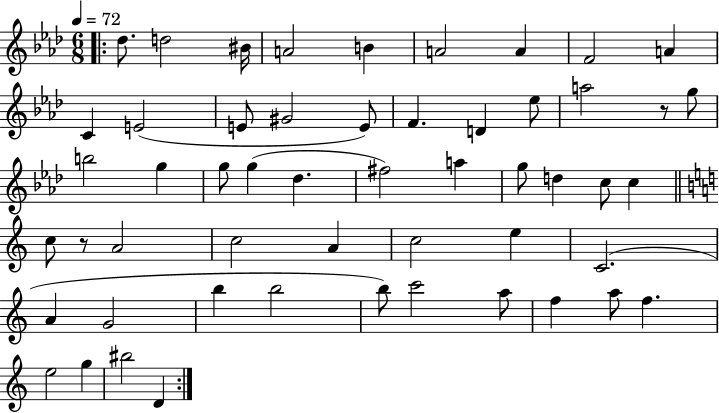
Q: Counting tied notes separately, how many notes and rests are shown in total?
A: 53